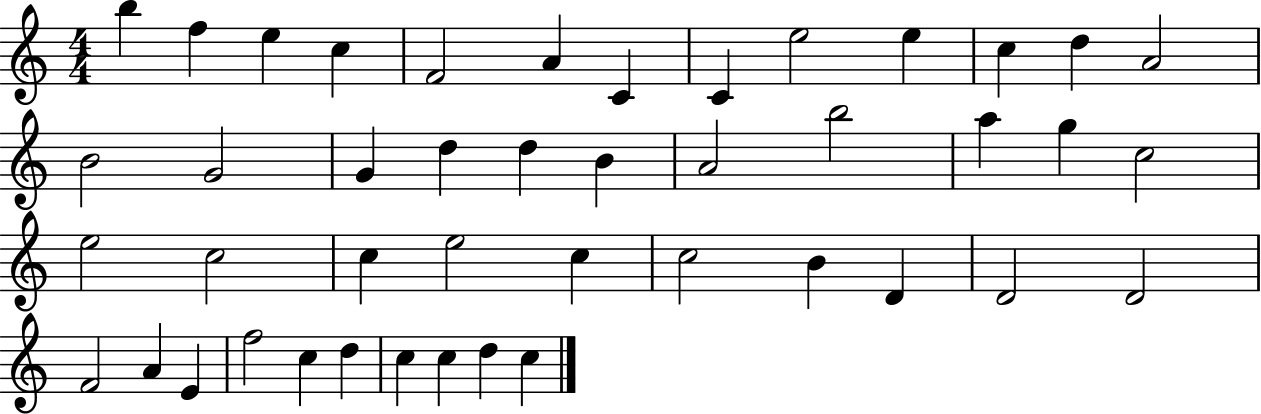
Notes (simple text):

B5/q F5/q E5/q C5/q F4/h A4/q C4/q C4/q E5/h E5/q C5/q D5/q A4/h B4/h G4/h G4/q D5/q D5/q B4/q A4/h B5/h A5/q G5/q C5/h E5/h C5/h C5/q E5/h C5/q C5/h B4/q D4/q D4/h D4/h F4/h A4/q E4/q F5/h C5/q D5/q C5/q C5/q D5/q C5/q